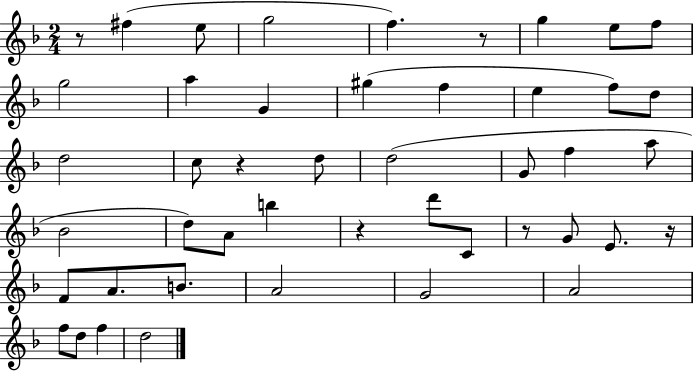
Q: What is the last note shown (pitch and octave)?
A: D5